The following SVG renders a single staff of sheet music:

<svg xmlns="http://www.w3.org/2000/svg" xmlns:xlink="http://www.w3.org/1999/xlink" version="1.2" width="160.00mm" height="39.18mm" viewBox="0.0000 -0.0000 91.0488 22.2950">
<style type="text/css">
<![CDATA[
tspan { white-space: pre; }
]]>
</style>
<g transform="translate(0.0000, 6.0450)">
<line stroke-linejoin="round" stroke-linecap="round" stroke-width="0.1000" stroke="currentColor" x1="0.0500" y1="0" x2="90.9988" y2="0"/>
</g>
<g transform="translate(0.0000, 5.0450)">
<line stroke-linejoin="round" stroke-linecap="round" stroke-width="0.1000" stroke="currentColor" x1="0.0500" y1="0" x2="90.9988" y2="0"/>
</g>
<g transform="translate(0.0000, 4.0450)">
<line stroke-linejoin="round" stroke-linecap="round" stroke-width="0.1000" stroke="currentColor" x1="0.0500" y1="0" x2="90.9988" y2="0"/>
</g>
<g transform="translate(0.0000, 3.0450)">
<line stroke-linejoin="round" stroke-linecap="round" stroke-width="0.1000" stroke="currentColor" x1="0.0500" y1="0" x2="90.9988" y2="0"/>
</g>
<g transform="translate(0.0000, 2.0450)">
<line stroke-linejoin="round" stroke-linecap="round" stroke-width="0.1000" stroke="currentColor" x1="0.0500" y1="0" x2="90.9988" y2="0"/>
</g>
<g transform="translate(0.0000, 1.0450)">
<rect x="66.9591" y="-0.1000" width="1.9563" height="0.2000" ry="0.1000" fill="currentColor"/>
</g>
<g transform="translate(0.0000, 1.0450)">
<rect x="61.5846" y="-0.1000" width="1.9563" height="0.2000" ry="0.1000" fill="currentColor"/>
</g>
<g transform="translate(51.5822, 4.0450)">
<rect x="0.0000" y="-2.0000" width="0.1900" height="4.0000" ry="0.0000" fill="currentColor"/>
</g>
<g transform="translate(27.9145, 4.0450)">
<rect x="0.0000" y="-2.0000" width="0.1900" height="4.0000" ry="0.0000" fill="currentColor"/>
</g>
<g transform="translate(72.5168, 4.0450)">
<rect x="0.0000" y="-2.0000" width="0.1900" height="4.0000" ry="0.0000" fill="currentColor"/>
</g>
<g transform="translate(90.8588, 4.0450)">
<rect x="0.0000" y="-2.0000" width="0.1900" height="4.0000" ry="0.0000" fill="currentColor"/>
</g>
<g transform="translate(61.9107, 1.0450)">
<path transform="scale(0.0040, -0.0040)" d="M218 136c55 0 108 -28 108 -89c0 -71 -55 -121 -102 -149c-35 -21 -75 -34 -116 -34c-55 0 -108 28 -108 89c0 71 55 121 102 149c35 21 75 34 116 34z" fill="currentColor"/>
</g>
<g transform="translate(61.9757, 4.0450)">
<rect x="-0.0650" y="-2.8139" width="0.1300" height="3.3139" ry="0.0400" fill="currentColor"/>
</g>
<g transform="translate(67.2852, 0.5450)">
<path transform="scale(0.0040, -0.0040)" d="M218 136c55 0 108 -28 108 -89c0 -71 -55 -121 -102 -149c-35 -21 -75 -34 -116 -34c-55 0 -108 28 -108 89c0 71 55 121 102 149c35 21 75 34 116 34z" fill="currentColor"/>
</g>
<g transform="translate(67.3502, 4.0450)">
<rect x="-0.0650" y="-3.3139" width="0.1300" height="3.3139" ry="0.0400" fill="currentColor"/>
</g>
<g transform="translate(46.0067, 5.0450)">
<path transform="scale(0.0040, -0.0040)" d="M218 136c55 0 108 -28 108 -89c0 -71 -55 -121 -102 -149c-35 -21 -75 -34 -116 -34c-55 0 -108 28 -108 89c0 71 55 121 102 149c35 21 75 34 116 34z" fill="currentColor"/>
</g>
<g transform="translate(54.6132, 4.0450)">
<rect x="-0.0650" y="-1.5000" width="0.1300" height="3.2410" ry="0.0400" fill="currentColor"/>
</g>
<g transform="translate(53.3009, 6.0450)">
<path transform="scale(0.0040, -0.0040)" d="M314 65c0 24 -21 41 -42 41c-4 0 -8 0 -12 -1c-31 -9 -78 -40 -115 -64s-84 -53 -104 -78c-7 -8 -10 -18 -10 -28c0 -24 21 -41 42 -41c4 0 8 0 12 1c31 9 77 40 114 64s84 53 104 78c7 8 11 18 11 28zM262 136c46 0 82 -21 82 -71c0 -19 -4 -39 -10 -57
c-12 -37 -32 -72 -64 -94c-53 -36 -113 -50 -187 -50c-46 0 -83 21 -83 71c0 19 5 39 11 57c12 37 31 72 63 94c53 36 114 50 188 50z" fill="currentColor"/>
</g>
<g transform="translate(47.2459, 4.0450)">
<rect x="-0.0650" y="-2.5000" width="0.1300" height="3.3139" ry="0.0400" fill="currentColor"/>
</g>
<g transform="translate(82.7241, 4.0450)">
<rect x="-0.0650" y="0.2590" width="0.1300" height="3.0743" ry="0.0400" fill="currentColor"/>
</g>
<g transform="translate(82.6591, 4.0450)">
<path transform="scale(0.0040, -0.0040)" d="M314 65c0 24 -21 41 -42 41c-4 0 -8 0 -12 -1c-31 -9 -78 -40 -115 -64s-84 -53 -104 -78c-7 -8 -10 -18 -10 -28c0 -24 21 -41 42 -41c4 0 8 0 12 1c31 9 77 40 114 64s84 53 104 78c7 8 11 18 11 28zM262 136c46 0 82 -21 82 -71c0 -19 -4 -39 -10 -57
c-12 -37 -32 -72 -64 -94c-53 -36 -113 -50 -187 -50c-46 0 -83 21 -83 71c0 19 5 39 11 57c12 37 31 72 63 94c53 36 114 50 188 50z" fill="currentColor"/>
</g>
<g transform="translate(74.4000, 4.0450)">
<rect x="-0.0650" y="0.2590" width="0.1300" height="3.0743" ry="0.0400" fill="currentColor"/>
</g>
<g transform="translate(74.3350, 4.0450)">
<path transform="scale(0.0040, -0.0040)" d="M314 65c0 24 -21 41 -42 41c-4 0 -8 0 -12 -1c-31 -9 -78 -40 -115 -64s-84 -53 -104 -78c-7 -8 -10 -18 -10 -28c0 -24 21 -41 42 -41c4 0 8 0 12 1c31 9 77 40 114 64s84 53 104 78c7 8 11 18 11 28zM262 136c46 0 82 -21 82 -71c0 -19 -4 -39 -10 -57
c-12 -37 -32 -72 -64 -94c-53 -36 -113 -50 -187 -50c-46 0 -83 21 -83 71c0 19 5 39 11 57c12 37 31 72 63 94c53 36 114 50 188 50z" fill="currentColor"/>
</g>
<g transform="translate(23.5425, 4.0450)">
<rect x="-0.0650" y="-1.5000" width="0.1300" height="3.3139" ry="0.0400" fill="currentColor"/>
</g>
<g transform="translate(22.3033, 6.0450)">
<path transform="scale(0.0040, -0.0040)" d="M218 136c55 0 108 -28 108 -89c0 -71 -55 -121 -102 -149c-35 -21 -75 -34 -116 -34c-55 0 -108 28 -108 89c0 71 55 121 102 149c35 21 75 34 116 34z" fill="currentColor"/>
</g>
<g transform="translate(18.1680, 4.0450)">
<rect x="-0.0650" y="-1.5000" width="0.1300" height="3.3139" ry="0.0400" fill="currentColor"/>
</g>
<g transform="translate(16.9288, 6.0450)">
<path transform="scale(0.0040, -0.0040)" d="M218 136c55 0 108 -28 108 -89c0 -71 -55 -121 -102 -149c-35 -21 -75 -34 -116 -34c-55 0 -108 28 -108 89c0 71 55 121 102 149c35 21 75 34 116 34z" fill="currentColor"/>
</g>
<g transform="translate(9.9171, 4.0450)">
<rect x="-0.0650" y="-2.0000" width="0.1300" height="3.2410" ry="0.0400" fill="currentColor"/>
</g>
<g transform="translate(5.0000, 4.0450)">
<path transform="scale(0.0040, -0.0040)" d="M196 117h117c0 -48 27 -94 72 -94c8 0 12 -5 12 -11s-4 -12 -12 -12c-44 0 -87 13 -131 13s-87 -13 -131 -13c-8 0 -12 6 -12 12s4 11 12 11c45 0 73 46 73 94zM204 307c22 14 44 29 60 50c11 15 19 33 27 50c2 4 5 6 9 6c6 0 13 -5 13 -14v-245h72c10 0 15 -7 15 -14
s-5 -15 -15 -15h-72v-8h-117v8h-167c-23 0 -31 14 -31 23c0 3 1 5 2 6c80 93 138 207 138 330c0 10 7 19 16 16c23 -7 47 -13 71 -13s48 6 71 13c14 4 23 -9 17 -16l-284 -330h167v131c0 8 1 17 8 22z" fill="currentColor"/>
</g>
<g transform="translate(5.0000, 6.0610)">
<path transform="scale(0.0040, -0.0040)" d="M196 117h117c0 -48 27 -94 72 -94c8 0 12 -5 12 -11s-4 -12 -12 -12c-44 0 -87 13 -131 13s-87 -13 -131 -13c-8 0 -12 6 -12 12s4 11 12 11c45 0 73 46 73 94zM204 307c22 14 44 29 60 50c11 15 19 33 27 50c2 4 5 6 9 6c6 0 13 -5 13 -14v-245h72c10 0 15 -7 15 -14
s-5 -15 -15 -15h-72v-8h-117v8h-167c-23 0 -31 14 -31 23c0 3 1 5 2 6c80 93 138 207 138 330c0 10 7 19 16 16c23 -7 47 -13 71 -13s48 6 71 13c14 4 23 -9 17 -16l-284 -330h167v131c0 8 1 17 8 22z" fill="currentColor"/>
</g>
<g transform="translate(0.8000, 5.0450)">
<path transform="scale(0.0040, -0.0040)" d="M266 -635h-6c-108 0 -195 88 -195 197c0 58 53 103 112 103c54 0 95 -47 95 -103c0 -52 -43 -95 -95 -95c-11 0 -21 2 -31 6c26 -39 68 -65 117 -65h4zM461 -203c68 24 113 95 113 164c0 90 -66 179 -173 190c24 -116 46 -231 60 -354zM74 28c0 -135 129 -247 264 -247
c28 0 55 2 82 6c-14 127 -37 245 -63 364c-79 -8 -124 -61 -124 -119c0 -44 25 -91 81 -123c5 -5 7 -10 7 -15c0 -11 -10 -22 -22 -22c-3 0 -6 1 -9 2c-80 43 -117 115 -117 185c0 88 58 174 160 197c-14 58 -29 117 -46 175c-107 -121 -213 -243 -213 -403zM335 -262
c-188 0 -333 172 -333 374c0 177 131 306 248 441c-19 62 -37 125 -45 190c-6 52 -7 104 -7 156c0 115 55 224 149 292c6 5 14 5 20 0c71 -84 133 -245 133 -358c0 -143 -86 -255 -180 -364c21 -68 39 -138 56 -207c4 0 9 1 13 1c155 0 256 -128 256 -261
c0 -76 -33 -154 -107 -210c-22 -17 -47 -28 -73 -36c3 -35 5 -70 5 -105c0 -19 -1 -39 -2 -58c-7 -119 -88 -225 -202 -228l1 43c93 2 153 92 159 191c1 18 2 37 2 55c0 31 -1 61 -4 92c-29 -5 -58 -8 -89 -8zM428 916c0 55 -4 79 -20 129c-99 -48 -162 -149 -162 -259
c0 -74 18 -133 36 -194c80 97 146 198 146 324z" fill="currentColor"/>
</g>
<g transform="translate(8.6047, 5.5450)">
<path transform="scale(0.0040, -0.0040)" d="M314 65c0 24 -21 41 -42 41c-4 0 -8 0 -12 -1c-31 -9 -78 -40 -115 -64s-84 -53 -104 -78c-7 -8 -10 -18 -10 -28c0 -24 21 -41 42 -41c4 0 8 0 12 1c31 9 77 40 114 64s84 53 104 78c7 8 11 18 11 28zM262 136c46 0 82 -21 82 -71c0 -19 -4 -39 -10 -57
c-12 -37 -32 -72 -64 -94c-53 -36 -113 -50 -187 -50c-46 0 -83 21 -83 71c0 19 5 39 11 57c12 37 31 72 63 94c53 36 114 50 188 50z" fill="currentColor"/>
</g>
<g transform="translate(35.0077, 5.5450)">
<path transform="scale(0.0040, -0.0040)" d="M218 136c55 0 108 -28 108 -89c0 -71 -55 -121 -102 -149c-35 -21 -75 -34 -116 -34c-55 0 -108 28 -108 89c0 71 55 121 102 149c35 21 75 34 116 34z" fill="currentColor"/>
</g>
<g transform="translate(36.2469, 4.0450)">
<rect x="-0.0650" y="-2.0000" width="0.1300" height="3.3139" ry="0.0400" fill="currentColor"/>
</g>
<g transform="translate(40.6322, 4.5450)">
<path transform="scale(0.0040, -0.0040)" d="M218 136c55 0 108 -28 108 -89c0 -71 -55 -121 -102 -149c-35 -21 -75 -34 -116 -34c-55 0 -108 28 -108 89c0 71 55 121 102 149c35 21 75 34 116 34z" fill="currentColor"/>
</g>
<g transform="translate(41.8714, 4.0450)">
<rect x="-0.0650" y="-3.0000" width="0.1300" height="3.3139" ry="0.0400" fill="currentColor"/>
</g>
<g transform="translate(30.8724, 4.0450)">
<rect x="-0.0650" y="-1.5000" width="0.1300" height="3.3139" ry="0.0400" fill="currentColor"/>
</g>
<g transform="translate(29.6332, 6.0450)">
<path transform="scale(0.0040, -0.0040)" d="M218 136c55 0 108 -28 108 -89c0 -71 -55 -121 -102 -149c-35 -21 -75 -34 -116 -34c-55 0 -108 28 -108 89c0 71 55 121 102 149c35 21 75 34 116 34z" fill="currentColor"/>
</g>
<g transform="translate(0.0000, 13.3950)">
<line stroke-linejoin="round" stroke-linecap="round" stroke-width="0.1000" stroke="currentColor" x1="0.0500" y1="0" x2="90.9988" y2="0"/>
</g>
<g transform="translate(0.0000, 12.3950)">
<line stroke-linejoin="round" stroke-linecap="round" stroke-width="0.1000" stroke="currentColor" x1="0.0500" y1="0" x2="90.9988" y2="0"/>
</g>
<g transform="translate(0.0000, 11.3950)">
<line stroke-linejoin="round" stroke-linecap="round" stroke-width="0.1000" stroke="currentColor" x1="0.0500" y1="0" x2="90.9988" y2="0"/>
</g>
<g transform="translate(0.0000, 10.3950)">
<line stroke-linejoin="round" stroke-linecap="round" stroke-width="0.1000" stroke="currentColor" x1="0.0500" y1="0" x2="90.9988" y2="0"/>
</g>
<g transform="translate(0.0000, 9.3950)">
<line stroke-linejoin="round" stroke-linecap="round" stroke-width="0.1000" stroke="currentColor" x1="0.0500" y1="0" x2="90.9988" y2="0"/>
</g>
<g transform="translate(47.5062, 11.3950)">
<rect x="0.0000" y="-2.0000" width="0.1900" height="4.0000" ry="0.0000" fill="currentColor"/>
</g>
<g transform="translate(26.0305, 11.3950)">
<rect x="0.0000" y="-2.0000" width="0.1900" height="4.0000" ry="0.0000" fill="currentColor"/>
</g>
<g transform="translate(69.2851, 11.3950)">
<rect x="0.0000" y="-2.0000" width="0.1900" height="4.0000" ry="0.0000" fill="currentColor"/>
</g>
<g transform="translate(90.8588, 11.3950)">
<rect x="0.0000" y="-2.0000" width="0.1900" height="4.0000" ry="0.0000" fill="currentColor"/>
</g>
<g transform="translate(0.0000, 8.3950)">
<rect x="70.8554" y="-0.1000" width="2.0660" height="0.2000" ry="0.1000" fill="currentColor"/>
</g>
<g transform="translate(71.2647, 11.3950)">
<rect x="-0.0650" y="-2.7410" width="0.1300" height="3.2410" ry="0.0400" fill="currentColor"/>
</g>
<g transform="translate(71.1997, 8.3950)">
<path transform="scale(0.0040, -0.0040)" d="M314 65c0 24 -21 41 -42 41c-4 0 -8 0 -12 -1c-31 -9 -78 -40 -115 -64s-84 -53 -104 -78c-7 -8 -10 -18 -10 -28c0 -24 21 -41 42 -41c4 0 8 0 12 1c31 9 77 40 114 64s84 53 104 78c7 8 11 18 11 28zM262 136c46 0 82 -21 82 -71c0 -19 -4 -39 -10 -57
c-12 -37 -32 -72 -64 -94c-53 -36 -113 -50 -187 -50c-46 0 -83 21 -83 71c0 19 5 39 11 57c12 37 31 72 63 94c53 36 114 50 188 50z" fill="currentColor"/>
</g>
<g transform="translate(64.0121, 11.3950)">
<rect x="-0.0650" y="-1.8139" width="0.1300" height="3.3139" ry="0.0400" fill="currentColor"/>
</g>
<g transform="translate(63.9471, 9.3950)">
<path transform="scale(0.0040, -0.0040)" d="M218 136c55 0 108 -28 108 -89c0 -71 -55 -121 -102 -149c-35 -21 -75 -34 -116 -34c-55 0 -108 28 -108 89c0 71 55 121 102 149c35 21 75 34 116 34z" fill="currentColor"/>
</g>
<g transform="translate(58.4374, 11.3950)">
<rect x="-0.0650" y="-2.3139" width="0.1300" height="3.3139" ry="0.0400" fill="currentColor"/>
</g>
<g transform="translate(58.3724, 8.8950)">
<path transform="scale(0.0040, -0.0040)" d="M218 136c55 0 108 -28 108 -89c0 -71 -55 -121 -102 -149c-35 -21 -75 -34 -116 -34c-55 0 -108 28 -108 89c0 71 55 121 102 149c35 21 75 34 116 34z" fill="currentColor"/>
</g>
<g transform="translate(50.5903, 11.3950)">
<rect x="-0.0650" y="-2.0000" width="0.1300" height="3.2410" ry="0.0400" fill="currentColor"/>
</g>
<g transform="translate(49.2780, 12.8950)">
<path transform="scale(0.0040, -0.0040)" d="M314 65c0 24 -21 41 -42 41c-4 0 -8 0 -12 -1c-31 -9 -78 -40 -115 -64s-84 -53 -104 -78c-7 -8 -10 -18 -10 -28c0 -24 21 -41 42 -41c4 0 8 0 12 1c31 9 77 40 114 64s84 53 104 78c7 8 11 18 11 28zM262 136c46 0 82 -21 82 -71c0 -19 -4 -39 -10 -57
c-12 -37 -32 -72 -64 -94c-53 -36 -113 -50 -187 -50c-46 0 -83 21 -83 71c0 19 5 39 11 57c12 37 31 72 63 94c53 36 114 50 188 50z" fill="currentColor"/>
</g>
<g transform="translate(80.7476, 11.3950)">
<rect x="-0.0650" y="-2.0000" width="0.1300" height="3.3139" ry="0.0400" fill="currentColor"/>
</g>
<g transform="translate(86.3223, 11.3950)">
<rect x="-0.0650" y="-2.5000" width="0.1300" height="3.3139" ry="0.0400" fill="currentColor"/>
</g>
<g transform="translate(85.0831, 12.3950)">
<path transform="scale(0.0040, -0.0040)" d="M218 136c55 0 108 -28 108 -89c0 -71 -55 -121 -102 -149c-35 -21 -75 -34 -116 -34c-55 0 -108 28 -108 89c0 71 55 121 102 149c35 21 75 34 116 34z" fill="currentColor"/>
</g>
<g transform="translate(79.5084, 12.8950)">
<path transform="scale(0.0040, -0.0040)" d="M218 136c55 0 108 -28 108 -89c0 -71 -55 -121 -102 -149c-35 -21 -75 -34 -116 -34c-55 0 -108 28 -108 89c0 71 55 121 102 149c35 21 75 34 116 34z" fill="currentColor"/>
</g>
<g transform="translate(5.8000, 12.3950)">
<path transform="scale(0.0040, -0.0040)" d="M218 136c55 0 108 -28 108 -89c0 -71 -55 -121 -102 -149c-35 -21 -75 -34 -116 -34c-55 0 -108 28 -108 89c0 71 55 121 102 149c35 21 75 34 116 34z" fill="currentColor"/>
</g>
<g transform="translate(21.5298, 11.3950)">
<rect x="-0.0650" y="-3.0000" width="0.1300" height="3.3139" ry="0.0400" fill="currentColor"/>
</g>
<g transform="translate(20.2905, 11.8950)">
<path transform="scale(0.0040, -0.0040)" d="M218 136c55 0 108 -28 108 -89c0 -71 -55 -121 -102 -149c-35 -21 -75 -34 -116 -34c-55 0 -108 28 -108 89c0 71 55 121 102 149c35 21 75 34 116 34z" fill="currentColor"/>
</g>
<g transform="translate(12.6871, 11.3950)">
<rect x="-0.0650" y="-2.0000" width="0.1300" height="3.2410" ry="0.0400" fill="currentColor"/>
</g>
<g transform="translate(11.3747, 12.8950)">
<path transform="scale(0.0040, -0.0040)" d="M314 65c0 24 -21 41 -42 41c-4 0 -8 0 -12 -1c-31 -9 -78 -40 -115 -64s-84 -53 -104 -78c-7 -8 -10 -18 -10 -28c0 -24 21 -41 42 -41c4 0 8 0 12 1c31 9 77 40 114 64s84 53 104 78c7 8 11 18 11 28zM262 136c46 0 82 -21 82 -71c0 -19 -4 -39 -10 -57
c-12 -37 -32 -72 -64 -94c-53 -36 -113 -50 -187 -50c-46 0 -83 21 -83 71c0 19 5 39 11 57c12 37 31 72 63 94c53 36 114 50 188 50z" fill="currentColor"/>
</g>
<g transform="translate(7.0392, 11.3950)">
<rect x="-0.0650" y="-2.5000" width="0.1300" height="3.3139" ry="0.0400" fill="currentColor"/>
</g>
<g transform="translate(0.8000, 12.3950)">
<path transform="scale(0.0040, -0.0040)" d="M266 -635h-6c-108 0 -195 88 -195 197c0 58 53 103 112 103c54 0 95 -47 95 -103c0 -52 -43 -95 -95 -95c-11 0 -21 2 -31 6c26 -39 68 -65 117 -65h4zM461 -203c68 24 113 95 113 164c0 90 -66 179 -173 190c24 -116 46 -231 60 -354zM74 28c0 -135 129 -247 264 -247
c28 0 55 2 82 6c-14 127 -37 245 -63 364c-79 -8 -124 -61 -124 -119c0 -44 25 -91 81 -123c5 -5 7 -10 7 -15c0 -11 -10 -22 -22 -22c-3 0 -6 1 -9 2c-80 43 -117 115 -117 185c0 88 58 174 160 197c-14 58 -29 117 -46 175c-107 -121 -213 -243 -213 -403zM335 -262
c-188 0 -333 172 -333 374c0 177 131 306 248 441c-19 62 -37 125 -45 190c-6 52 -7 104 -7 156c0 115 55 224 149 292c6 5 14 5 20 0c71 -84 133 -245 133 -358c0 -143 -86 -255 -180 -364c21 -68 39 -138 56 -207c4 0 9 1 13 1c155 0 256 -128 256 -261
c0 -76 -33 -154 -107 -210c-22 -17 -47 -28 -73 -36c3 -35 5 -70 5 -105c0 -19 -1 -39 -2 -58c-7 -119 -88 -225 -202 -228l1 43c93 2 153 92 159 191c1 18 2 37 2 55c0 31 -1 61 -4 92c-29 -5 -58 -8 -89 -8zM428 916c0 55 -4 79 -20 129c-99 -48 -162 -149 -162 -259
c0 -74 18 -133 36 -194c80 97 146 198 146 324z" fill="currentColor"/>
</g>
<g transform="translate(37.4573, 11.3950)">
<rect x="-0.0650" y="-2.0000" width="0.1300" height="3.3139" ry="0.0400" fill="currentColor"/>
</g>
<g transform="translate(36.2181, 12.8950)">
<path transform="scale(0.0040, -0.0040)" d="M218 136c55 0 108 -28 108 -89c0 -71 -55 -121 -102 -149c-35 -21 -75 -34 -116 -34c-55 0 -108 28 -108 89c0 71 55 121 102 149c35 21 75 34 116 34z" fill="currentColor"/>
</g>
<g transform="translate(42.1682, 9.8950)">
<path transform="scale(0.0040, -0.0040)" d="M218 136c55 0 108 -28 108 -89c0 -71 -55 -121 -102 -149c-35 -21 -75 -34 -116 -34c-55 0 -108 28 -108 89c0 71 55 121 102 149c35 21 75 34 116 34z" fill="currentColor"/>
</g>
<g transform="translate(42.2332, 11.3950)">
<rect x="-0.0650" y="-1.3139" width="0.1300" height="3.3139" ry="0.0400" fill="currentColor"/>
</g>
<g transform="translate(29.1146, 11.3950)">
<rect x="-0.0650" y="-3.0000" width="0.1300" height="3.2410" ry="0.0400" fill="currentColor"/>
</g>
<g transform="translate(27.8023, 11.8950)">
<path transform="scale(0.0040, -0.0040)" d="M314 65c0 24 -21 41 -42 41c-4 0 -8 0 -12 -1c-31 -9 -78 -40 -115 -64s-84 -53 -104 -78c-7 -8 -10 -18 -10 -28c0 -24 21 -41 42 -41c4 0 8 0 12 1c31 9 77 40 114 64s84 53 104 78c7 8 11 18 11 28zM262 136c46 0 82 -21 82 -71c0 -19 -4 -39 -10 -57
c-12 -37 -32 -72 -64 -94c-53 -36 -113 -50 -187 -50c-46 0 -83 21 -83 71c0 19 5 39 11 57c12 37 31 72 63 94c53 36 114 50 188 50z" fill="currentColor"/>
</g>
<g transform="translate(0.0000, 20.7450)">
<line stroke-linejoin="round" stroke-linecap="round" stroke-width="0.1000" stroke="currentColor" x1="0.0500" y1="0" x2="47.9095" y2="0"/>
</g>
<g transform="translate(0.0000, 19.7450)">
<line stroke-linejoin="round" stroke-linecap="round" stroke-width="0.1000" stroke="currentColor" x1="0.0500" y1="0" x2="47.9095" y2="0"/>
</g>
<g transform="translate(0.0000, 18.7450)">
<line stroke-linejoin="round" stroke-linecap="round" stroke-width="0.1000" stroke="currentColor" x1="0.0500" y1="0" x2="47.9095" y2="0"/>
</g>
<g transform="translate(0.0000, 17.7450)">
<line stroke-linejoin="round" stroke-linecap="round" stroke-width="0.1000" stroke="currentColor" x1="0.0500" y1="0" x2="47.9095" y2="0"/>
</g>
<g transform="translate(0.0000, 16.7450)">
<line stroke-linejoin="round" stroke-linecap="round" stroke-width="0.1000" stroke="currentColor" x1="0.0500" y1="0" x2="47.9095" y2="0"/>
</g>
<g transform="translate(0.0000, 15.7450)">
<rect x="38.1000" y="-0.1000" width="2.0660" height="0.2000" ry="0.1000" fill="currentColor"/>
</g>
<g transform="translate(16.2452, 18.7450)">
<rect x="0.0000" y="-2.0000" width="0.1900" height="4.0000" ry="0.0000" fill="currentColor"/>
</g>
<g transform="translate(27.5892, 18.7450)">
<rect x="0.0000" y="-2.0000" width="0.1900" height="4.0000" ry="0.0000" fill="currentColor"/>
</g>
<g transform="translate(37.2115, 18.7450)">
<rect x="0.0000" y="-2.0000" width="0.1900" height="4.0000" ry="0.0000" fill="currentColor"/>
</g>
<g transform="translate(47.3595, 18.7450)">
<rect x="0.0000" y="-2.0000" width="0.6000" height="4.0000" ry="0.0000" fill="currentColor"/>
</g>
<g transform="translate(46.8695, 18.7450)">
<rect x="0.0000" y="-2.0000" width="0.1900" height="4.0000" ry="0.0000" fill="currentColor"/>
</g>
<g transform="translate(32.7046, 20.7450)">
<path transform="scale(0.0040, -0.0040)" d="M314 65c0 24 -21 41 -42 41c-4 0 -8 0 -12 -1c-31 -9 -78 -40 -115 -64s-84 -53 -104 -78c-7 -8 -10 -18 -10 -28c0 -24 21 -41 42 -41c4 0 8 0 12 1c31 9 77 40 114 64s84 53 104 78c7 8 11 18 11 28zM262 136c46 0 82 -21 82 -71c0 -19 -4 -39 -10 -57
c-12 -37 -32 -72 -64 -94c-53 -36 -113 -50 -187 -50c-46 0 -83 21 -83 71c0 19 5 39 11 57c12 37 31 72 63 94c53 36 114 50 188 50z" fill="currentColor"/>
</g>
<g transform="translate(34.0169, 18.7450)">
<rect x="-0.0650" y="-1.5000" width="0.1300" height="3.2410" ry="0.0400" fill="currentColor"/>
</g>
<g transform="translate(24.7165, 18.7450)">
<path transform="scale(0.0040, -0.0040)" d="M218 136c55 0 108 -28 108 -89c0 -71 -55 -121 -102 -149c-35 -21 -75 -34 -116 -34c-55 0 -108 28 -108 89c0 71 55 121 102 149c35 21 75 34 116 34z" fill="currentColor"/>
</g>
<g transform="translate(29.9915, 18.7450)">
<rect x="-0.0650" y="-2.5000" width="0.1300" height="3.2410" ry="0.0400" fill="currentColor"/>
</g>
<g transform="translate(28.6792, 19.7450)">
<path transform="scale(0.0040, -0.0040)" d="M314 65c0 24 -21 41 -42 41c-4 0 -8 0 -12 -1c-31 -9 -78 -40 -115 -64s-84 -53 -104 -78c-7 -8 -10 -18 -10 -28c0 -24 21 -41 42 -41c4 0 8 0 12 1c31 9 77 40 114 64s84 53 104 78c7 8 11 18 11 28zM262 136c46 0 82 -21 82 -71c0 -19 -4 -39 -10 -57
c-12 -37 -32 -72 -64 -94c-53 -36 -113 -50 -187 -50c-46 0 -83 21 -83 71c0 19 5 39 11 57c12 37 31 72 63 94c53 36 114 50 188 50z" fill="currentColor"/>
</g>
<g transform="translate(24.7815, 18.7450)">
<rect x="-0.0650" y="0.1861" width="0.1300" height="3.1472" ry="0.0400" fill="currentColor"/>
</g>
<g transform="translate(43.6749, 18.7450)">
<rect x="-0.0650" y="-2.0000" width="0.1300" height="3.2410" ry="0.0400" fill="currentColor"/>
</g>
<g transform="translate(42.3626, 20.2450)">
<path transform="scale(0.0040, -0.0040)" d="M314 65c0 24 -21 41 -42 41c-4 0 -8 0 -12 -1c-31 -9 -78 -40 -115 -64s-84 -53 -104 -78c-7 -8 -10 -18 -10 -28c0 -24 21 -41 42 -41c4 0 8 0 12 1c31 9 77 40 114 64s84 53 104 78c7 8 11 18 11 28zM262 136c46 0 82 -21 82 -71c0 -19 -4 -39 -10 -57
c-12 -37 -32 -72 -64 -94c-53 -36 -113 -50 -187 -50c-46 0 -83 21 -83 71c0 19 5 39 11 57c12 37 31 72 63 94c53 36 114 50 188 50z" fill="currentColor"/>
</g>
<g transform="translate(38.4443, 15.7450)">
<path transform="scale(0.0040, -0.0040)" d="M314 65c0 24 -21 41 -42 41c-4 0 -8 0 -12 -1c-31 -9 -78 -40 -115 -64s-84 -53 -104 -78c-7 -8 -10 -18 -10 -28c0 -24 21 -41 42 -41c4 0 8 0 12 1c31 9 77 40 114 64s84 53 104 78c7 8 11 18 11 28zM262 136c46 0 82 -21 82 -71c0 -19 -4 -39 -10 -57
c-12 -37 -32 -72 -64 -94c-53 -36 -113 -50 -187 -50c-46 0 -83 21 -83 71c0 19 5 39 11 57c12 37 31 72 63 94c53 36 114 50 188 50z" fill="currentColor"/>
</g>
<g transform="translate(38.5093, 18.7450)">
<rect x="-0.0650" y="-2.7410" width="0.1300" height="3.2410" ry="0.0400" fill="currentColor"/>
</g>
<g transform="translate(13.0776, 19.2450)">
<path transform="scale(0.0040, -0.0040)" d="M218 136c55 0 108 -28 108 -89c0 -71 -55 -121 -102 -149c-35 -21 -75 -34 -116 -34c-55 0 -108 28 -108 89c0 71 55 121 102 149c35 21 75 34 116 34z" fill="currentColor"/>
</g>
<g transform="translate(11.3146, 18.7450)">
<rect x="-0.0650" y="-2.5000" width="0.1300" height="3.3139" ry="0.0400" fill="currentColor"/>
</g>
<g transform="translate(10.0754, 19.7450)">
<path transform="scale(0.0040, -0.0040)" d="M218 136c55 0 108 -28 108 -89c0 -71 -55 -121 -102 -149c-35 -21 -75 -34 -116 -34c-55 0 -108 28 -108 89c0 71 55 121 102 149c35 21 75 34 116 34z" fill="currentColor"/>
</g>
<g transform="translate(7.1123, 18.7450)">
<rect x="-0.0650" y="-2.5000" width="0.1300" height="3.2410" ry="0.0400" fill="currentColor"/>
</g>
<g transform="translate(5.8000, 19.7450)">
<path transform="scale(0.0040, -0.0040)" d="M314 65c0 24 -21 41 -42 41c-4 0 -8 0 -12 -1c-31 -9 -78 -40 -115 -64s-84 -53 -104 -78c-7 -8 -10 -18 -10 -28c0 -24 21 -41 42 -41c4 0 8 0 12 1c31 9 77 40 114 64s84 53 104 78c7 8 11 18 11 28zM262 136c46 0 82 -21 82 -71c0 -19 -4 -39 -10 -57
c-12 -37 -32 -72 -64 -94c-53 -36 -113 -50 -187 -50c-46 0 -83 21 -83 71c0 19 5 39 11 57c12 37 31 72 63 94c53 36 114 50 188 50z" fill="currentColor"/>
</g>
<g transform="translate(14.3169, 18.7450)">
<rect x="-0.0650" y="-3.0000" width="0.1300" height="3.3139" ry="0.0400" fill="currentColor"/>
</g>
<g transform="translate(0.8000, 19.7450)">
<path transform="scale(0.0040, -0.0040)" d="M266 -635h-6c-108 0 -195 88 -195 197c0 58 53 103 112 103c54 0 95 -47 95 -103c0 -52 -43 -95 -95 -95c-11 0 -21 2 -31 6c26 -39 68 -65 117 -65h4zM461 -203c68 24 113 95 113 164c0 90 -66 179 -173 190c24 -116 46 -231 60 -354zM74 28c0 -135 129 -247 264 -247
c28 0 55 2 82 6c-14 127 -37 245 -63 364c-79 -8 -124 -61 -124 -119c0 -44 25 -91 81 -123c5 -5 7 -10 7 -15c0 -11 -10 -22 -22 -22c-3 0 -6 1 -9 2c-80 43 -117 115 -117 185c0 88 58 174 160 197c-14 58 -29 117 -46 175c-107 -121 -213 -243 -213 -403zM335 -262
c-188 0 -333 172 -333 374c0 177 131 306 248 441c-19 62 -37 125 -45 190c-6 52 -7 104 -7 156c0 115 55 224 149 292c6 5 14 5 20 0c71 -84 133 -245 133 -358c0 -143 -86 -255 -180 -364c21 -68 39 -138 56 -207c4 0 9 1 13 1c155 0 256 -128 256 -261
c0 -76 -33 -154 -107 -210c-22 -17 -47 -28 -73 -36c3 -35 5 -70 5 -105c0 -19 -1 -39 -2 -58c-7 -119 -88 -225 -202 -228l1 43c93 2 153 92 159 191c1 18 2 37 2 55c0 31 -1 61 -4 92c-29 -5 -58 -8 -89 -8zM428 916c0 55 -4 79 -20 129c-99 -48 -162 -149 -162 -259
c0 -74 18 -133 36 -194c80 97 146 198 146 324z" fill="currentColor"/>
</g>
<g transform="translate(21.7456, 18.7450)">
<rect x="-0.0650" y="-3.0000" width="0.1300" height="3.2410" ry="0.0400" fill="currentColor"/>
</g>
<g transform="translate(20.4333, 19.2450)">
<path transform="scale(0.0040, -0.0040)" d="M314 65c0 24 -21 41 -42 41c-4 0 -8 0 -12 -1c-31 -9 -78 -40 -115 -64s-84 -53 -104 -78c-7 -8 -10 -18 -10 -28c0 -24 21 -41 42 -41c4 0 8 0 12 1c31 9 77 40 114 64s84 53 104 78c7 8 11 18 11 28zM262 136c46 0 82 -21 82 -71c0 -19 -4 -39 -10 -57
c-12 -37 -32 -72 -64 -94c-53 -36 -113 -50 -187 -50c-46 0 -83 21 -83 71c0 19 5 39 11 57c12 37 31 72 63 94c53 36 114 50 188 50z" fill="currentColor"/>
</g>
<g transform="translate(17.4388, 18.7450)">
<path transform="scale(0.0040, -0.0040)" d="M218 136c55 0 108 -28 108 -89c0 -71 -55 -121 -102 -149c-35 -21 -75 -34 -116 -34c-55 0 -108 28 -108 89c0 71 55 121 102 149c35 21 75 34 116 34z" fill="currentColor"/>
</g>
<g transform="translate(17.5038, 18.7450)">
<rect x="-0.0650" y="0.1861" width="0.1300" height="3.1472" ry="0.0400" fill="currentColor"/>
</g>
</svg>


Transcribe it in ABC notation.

X:1
T:
M:4/4
L:1/8
K:C
F4 E2 E2 | E2 F2 A2 G2 | E4 a2 b2 | B4 B4 |
G2 F4 A2 | A4 F2 e2 | F4 g2 f2 | a4 F2 G2 |
G4 G2 A2 | B2 A4 B2 | G4 E4 | a4 F4 |]